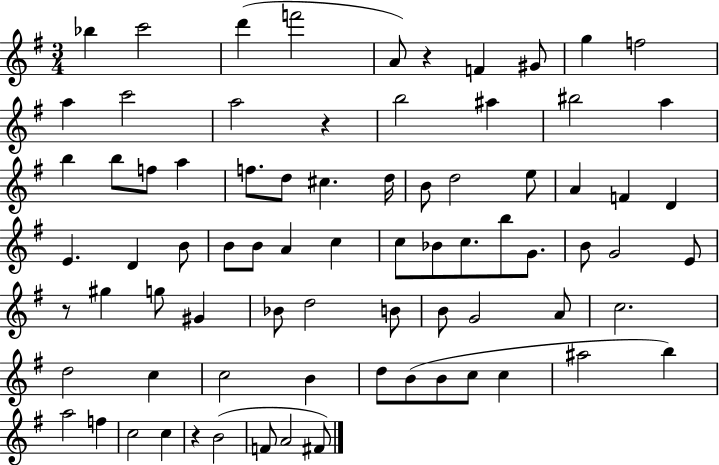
X:1
T:
M:3/4
L:1/8
K:G
_b2 c'4 | (d'2 =f'4 | A) z2 =F2 ^G | g2 =f4 |
a2 c'4 | a4 z2 | b4 ^a2 | ^b4 a2 |
b2 b =f a2 | =f3/2 d ^c3 d/2 | B d4 e | A2 =F2 D2 |
E3 D2 B | B B A2 c2 | c _B c3/2 =b G3/2 | B G4 E |
z ^g2 =g ^G2 | _B d4 =B | B G4 A | c6 |
d4 c2 | c4 B2 | d (B B c c2 | ^a4 b2) |
a4 =f2 | c4 c2 | z2 (B4 | =F A4 ^F) |]